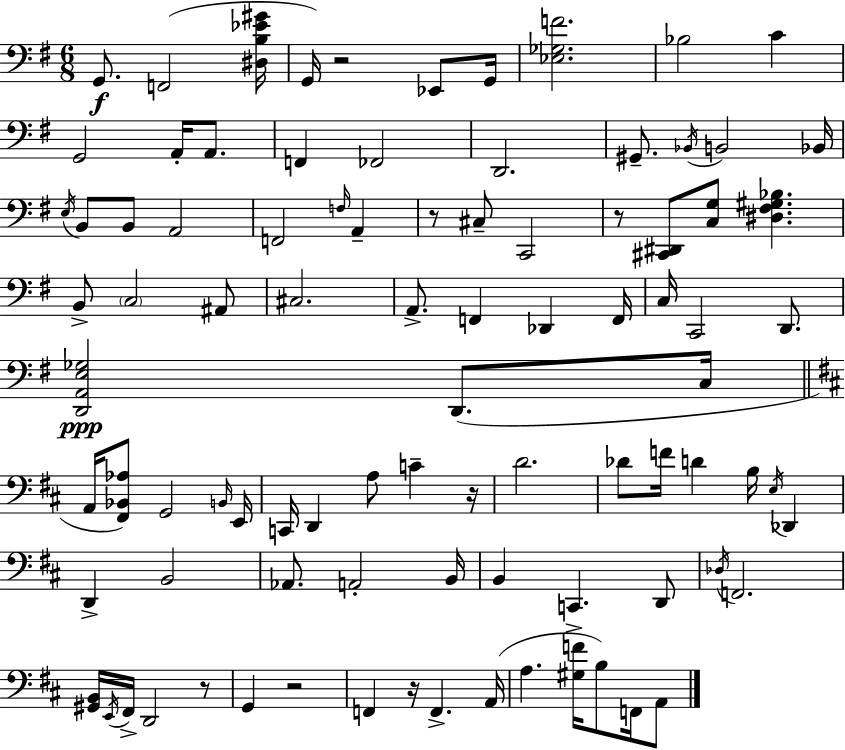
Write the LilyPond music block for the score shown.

{
  \clef bass
  \numericTimeSignature
  \time 6/8
  \key e \minor
  g,8.\f f,2( <dis b ees' gis'>16 | g,16) r2 ees,8 g,16 | <ees ges f'>2. | bes2 c'4 | \break g,2 a,16-. a,8. | f,4 fes,2 | d,2. | gis,8.-- \acciaccatura { bes,16 } b,2 bes,16 | \break \acciaccatura { e16 } b,8 b,8 a,2 | f,2 \grace { f16 } a,4-- | r8 cis8-- c,2 | r8 <cis, dis,>8 <c g>8 <dis fis gis bes>4. | \break b,8-> \parenthesize c2 ais,8 | cis2. | a,8.-> f,4 des,4 f,16 | c16 c,2 d,8. | \break <d, a, e ges>2\ppp d,8.( c16 | \bar "||" \break \key b \minor a,16 <fis, bes, aes>8) g,2 \grace { b,16 } e,16 | c,16 d,4 a8 c'4-- r16 | d'2. | des'8 f'16 d'4 b16 \acciaccatura { e16 } des,4 | \break d,4-> b,2 | aes,8. a,2-. b,16 | b,4 c,4.-> d,8 | \acciaccatura { des16 } f,2. | \break <gis, b,>16 \acciaccatura { e,16 } fis,16-> d,2 r8 | g,4 r2 | f,4 r16 f,4.-> a,16( | a4. <gis f'>16 b8) f,16 a,8 | \break \bar "|."
}